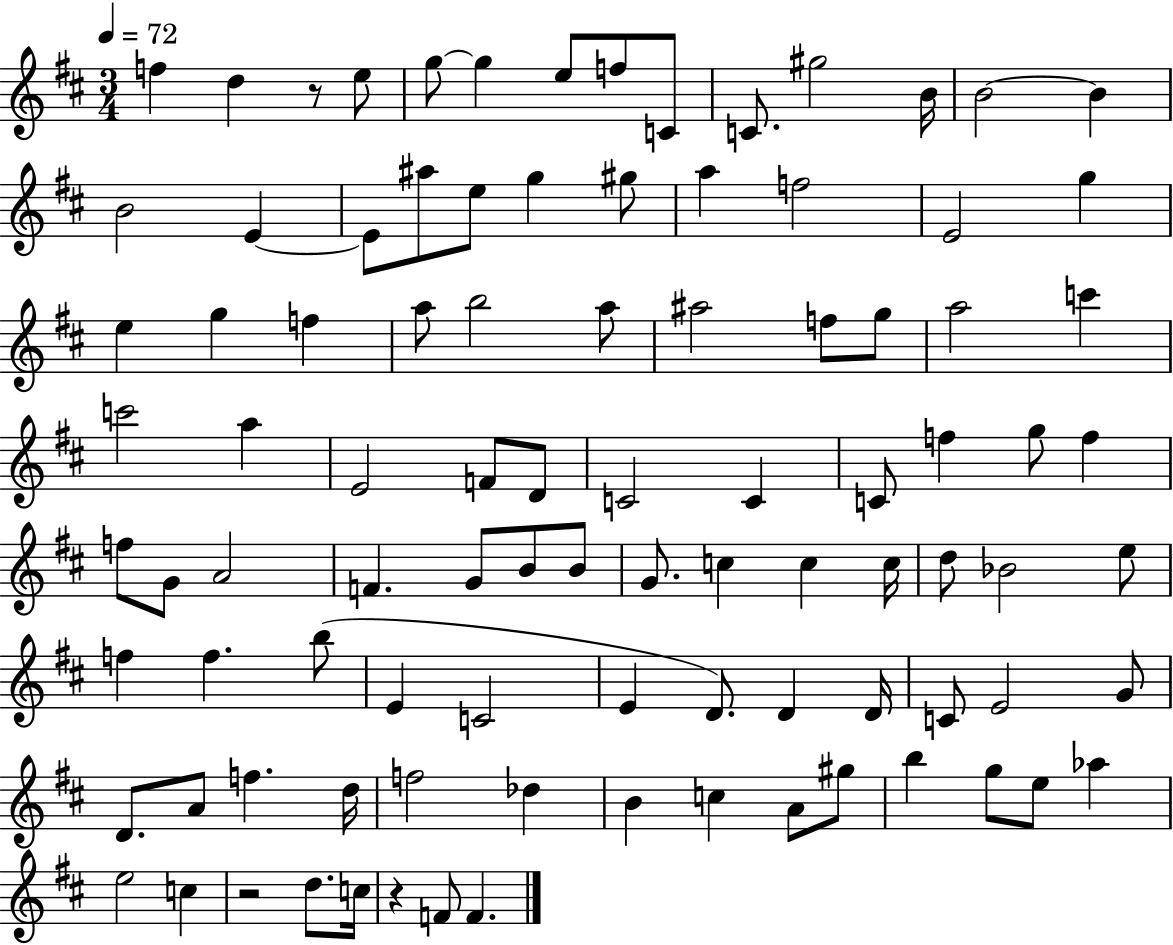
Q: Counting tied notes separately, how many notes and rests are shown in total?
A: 95